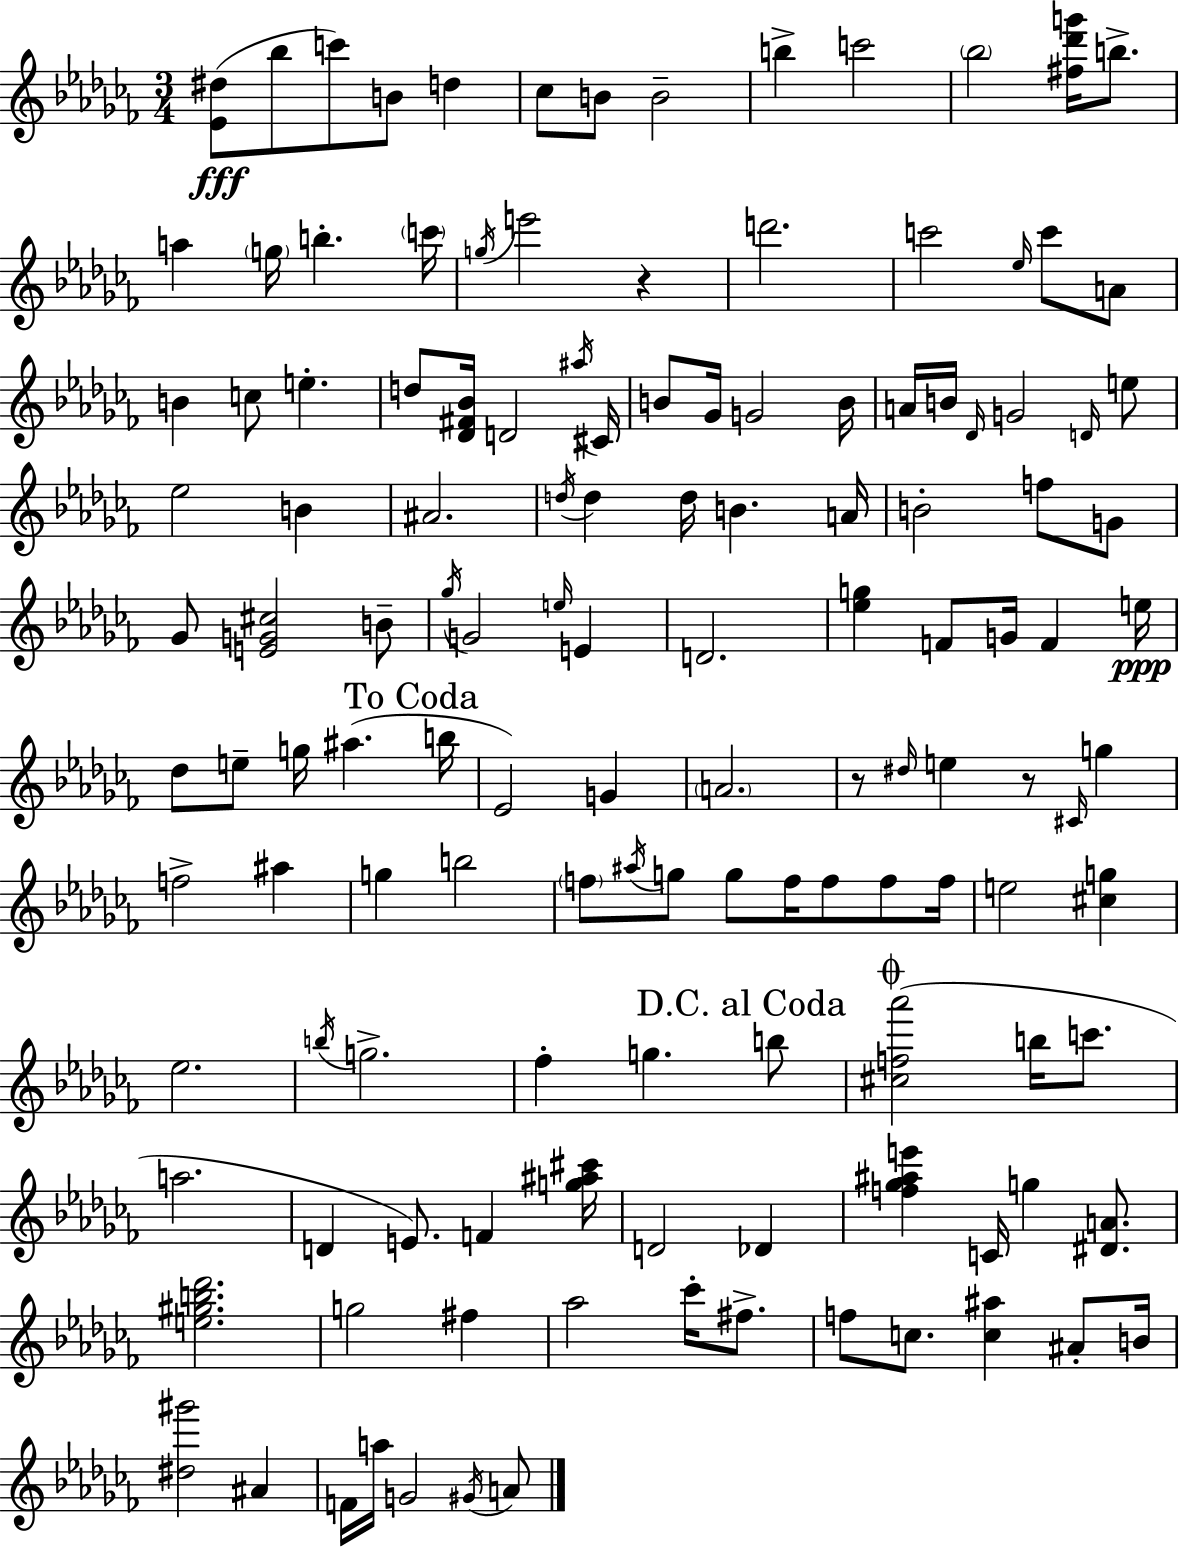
{
  \clef treble
  \numericTimeSignature
  \time 3/4
  \key aes \minor
  <ees' dis''>8(\fff bes''8 c'''8) b'8 d''4 | ces''8 b'8 b'2-- | b''4-> c'''2 | \parenthesize bes''2 <fis'' des''' g'''>16 b''8.-> | \break a''4 \parenthesize g''16 b''4.-. \parenthesize c'''16 | \acciaccatura { g''16 } e'''2 r4 | d'''2. | c'''2 \grace { ees''16 } c'''8 a'8 | \break b'4 c''8 e''4.-. | d''8 <des' fis' bes'>16 d'2 \acciaccatura { ais''16 } cis'16 | b'8 ges'16 g'2 b'16 | a'16 b'16 \grace { des'16 } g'2 \grace { d'16 } e''8 | \break ees''2 b'4 | ais'2. | \acciaccatura { d''16 } d''4 d''16 b'4. a'16 | b'2-. f''8 g'8 | \break ges'8 <e' g' cis''>2 b'8-- | \acciaccatura { ges''16 } g'2 \grace { e''16 } e'4 | d'2. | <ees'' g''>4 f'8 g'16 f'4 e''16\ppp | \break des''8 e''8-- g''16 ais''4.( b''16 | \once \override Score.RehearsalMark.break-visibility = #begin-of-line-invisible \once \override Score.RehearsalMark.self-alignment-X = #RIGHT \mark "To Coda" ees'2) g'4 | \parenthesize a'2. | r8 \grace { dis''16 } e''4 r8 \grace { cis'16 } g''4 | \break f''2-> ais''4 | g''4 b''2 | \parenthesize f''8 \acciaccatura { ais''16 } g''8 g''8 f''16 f''8 f''8 f''16 | e''2 <cis'' g''>4 | \break ees''2. | \acciaccatura { b''16 } g''2.-> | fes''4-. g''4. b''8 | \once \override Score.RehearsalMark.break-visibility = #begin-of-line-invisible \once \override Score.RehearsalMark.self-alignment-X = #RIGHT \mark "D.C. al Coda" <>^\markup { \musicglyph "scripts.coda" } <cis'' f'' aes'''>2( b''16 c'''8. | \break a''2. | d'4 e'8.) f'4 <g'' ais'' cis'''>16 | d'2 des'4 | <f'' ges'' ais'' e'''>4 c'16 g''4 <dis' a'>8. | \break <e'' gis'' b'' des'''>2. | g''2 fis''4 | aes''2 ces'''16-. fis''8.-> | f''8 c''8. <c'' ais''>4 ais'8-. b'16 | \break <dis'' gis'''>2 ais'4 | f'16 a''16 g'2 \acciaccatura { gis'16 } a'8 | \bar "|."
}